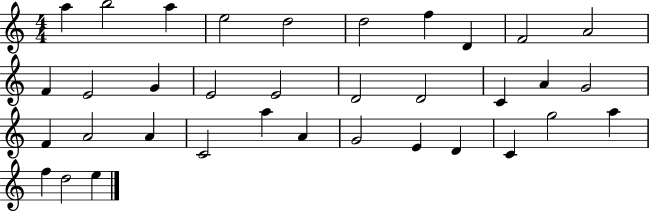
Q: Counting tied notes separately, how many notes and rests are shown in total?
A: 35